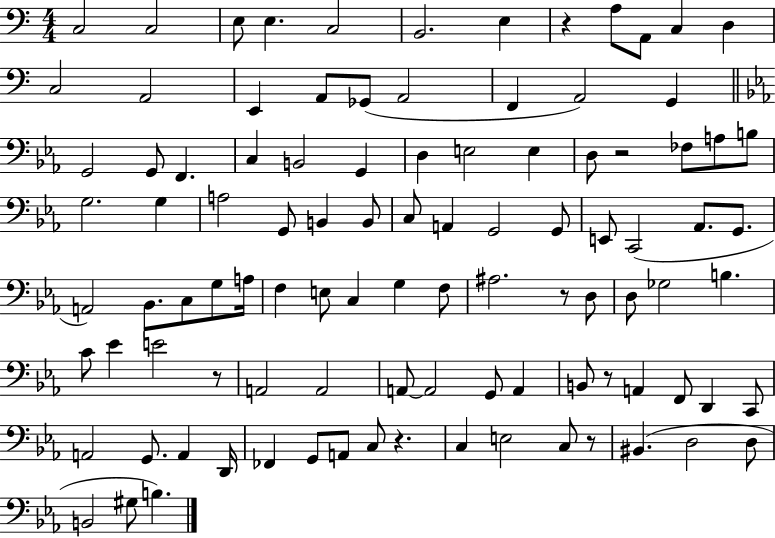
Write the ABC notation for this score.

X:1
T:
M:4/4
L:1/8
K:C clef=bass
C,4 C,4 | E, E,3 C,4 | B,,6 E,2 | z2 A, A,, C,2 D,2 |
C,4 A,,4 | E,,2 A,, (_G,, A,,4 | F,,2 A,,4) G,,2 ||
K:Eb clef=bass
G,,4 G,, F,,3 | C,2 =B,,4 G,,2 | D,2 =E,4 =E,2 | D, z4 _F, =A, =B, |
G,6 G,2 | =A,4 G,, =B,,2 =B,, | C, =A,,2 G,,4 G,, | =E,, (C,,4 A,,3/2 G,,3/2 |
=A,,4) B,,3/2 C, G, =A,/2 | F,2 =E, C,2 G,2 F, | ^A,6 z D, | D, _G,4 =B,3 |
C E2 =E4 z | =A,,4 =A,,4 | =A,,- =A,,4 G,, =A,,2 | =B,, z =A,,2 F,, D,,2 C,, |
=A,,4 G,,3/2 =A,,2 D,,/2 | _F,,2 G,, =A,, C, z3 | C,2 =E,4 C, z | (^B,,3 D,4 D, |
=B,,4 ^G, =B,3) |]